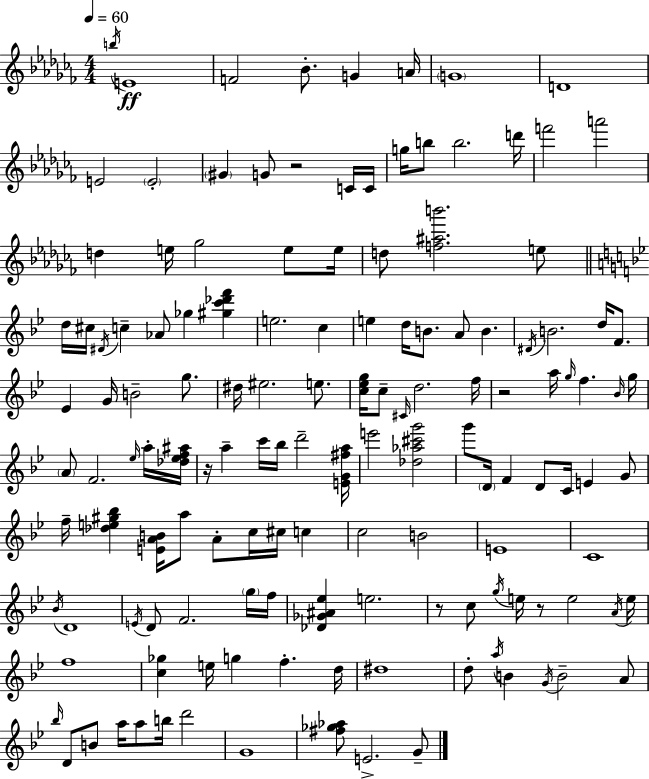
X:1
T:
M:4/4
L:1/8
Q:1/4=60
K:Abm
{/=b/2} !ff!=E8 | =F4 .B3/2 =G2 =A/2 | =G8 | =D8 |
=E4 .=E4 | ^G2 =G z4 =C/2 =C/2 | =g/2 =b =b6 =d'/2 | =f'4 =a'4 |
=d2 =e/2 g4 =e =e/2 | =d [=f^a=b']6 =e ||
K:Gm
d/2 ^c/2 {/^D/2} !tenuto!=c2 _A _g2 [^g=c'_d'f']2 | =e6 c2 | =e2 d/2 =B3/2 A =B3 | {/^D/2} =B6 =d/2 F3/2 |
E2 G/2 !tenuto!=B4 g3/2 | ^d/2 ^e6 =e3/2 | [ceg]/2 !tenuto!c {^C/2} d6 f/2 | z4 a/2 {g/2} f3 {B/2} g/2 |
A F6 {e/2} .a/2 [_def^a]/2 | z/2 !tenuto!a2 c'/2 b/2 !tenuto!d'4 [=EG^fa]/2 | =e'4 [_d_a^c'g']4 | g' D/2 F2 D C/2 =E2 G |
!tenuto!f/2 [_d=e^gb]2 [=EA=B]/2 a .A c/2 ^c/2 =c2 | c4 =B4 | =E8 | C8 |
{/B/2} D8 | {/=E/2} D F6 g/2 f/2 | [_D_G^Ae]2 =e6 | z c {/g/2} =e/2 z =e4 {/A/2} =e/2 |
f8 | [c_g]2 =e/2 =g2 .f3 d/2 | ^d8 | .d {/a/2} =B2 {/G/2} !tenuto!=B4 A |
{b/2} D =B a/2 a =b/2 d'4 | G8 | [^f_g_a] !accent!=E6 !tenuto!=G |]